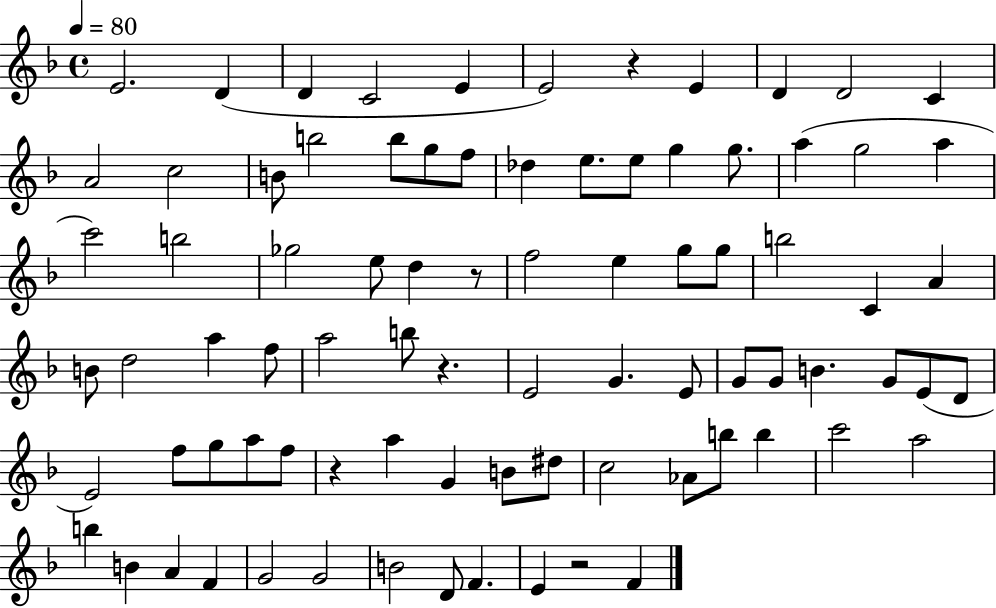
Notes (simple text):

E4/h. D4/q D4/q C4/h E4/q E4/h R/q E4/q D4/q D4/h C4/q A4/h C5/h B4/e B5/h B5/e G5/e F5/e Db5/q E5/e. E5/e G5/q G5/e. A5/q G5/h A5/q C6/h B5/h Gb5/h E5/e D5/q R/e F5/h E5/q G5/e G5/e B5/h C4/q A4/q B4/e D5/h A5/q F5/e A5/h B5/e R/q. E4/h G4/q. E4/e G4/e G4/e B4/q. G4/e E4/e D4/e E4/h F5/e G5/e A5/e F5/e R/q A5/q G4/q B4/e D#5/e C5/h Ab4/e B5/e B5/q C6/h A5/h B5/q B4/q A4/q F4/q G4/h G4/h B4/h D4/e F4/q. E4/q R/h F4/q